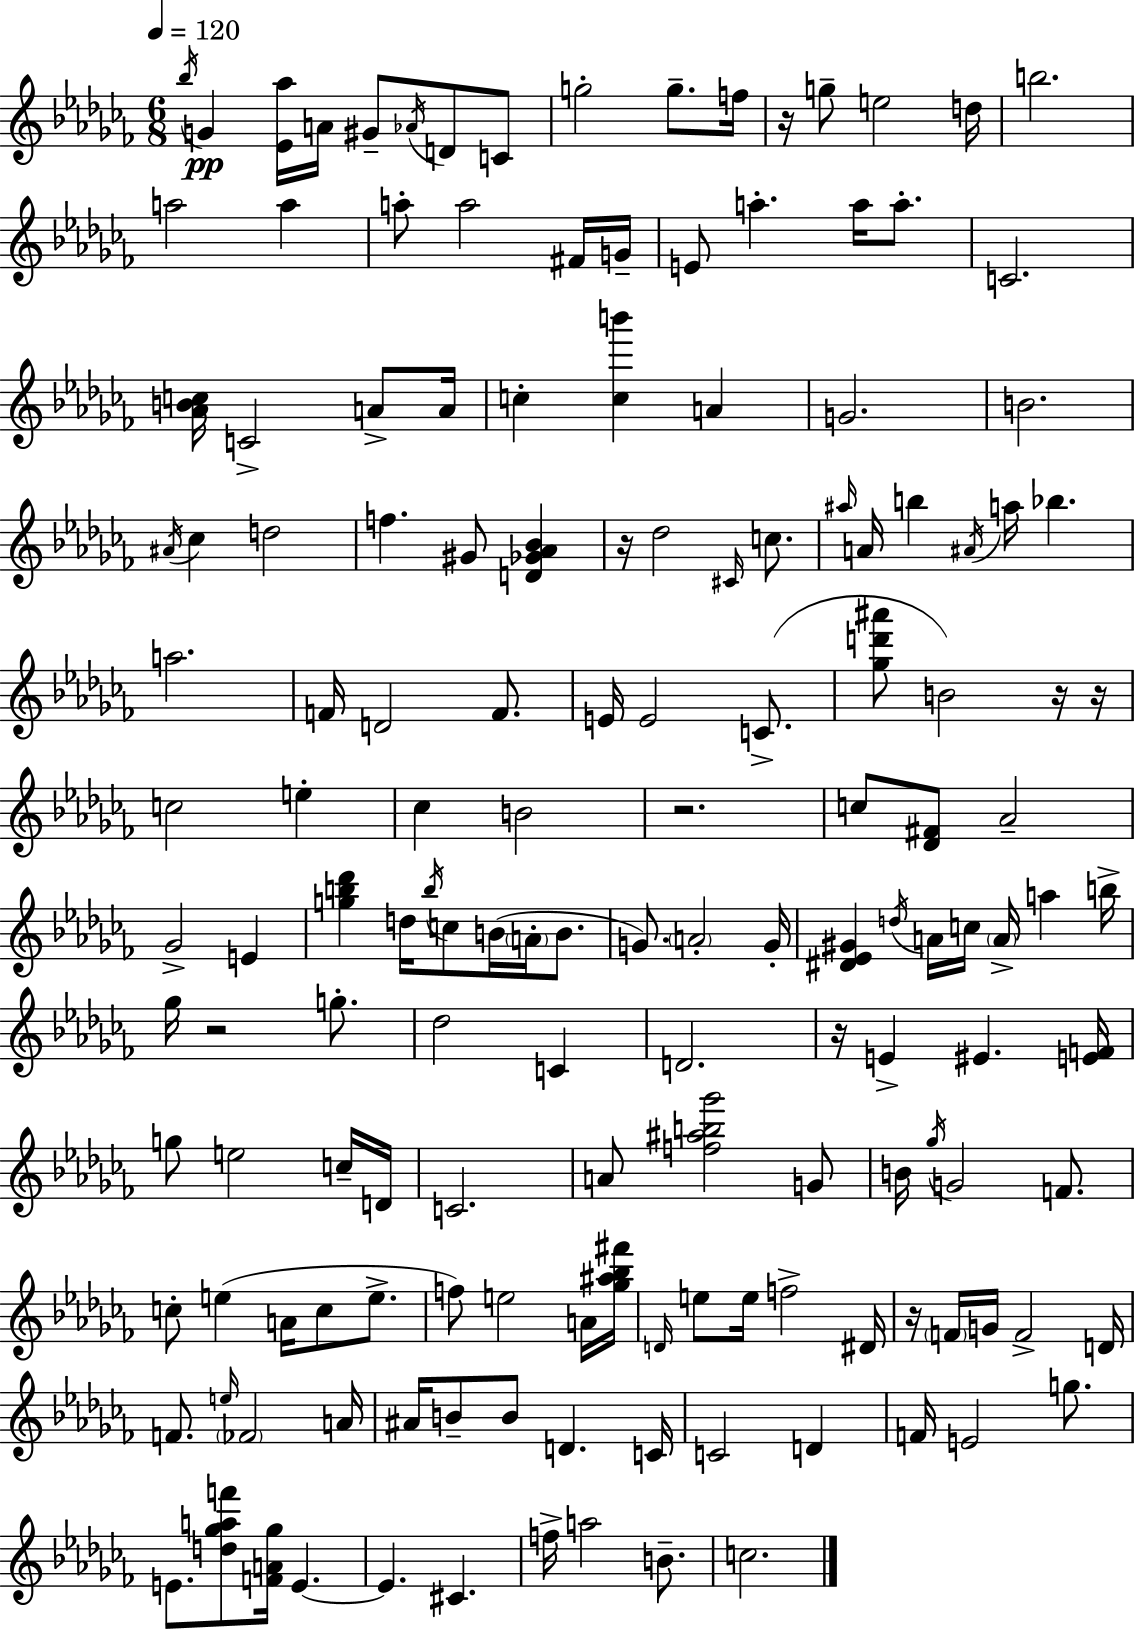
{Bb5/s} G4/q [Eb4,Ab5]/s A4/s G#4/e {Ab4/s} D4/e C4/e G5/h G5/e. F5/s R/s G5/e E5/h D5/s B5/h. A5/h A5/q A5/e A5/h F#4/s G4/s E4/e A5/q. A5/s A5/e. C4/h. [Ab4,B4,C5]/s C4/h A4/e A4/s C5/q [C5,B6]/q A4/q G4/h. B4/h. {A#4/s} Cb5/q D5/h F5/q. G#4/e [D4,Gb4,Ab4,Bb4]/q R/s Db5/h {C#4/s} C5/e. {A#5/s} A4/s B5/q {A#4/s} A5/s Bb5/q. A5/h. F4/s D4/h F4/e. E4/s E4/h C4/e. [Gb5,D6,A#6]/e B4/h R/s R/s C5/h E5/q Cb5/q B4/h R/h. C5/e [Db4,F#4]/e Ab4/h Gb4/h E4/q [G5,B5,Db6]/q D5/s {B5/s} C5/e B4/s A4/s B4/e. G4/e. A4/h G4/s [D#4,Eb4,G#4]/q {D5/s} A4/s C5/s A4/s A5/q B5/s Gb5/s R/h G5/e. Db5/h C4/q D4/h. R/s E4/q E#4/q. [E4,F4]/s G5/e E5/h C5/s D4/s C4/h. A4/e [F5,A#5,B5,Gb6]/h G4/e B4/s {Gb5/s} G4/h F4/e. C5/e E5/q A4/s C5/e E5/e. F5/e E5/h A4/s [Gb5,A#5,Bb5,F#6]/s {D4/s} E5/e E5/s F5/h D#4/s R/s F4/s G4/s F4/h D4/s F4/e. {E5/s} Fb4/h A4/s A#4/s B4/e B4/e D4/q. C4/s C4/h D4/q F4/s E4/h G5/e. E4/e. [D5,Gb5,A5,F6]/e [F4,A4,Gb5]/s E4/q. E4/q. C#4/q. F5/s A5/h B4/e. C5/h.